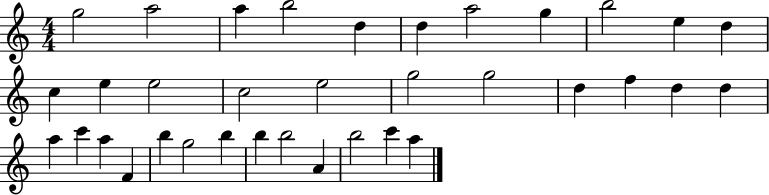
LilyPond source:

{
  \clef treble
  \numericTimeSignature
  \time 4/4
  \key c \major
  g''2 a''2 | a''4 b''2 d''4 | d''4 a''2 g''4 | b''2 e''4 d''4 | \break c''4 e''4 e''2 | c''2 e''2 | g''2 g''2 | d''4 f''4 d''4 d''4 | \break a''4 c'''4 a''4 f'4 | b''4 g''2 b''4 | b''4 b''2 a'4 | b''2 c'''4 a''4 | \break \bar "|."
}